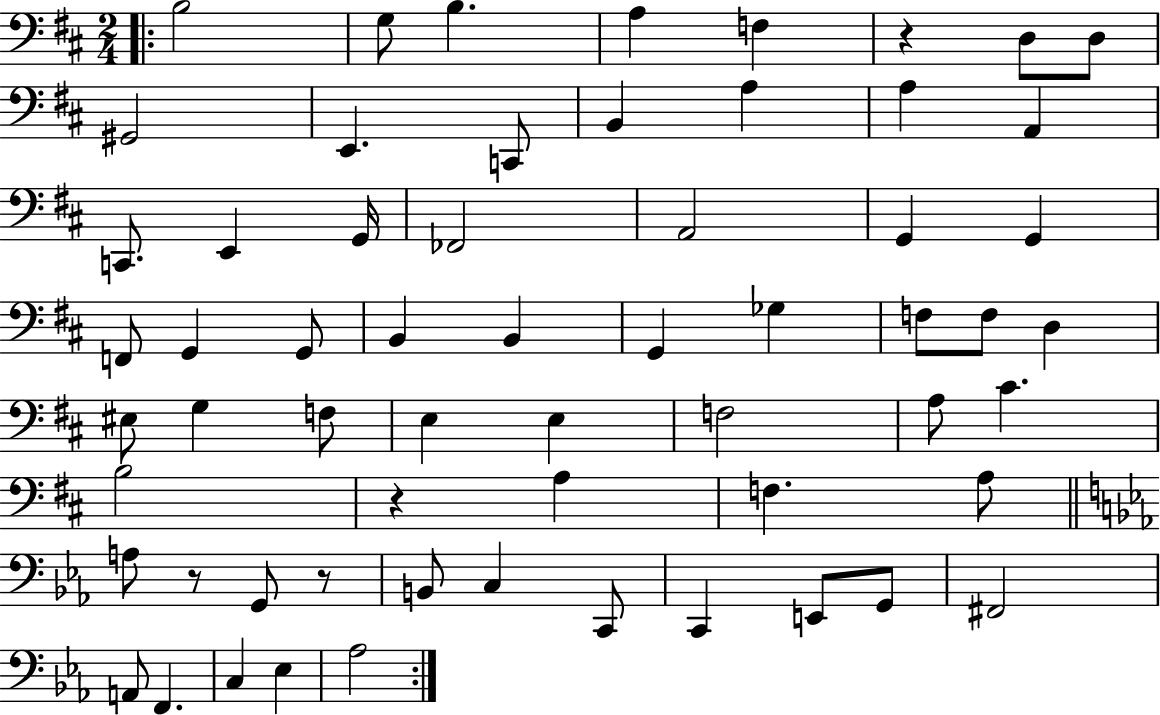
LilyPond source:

{
  \clef bass
  \numericTimeSignature
  \time 2/4
  \key d \major
  \repeat volta 2 { \bar ".|:" b2 | g8 b4. | a4 f4 | r4 d8 d8 | \break gis,2 | e,4. c,8 | b,4 a4 | a4 a,4 | \break c,8. e,4 g,16 | fes,2 | a,2 | g,4 g,4 | \break f,8 g,4 g,8 | b,4 b,4 | g,4 ges4 | f8 f8 d4 | \break eis8 g4 f8 | e4 e4 | f2 | a8 cis'4. | \break b2 | r4 a4 | f4. a8 | \bar "||" \break \key c \minor a8 r8 g,8 r8 | b,8 c4 c,8 | c,4 e,8 g,8 | fis,2 | \break a,8 f,4. | c4 ees4 | aes2 | }
}